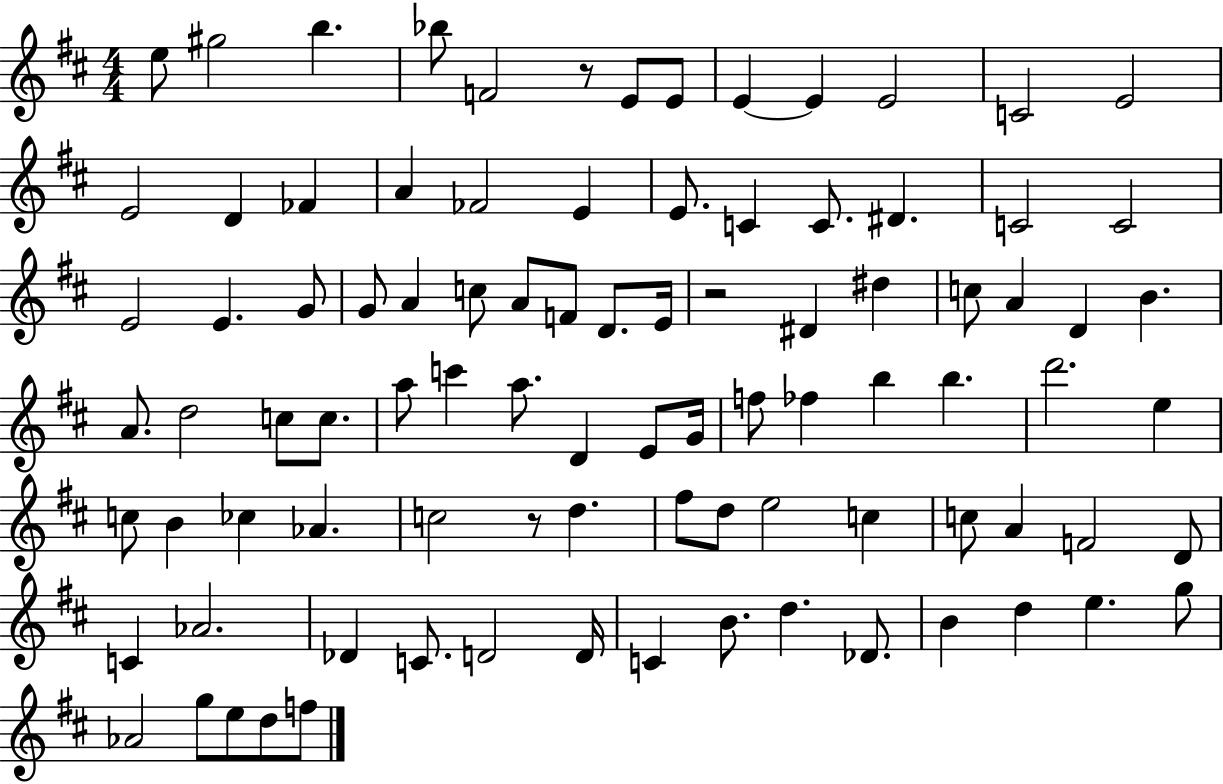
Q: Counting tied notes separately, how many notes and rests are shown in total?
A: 92